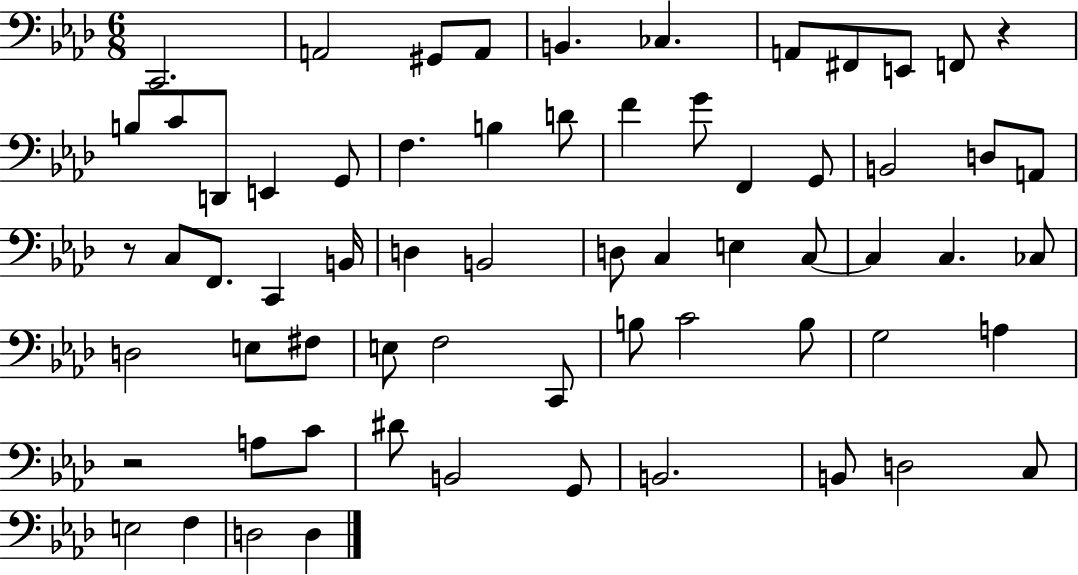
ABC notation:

X:1
T:
M:6/8
L:1/8
K:Ab clef=bass
C,,6 | =A,,4 ^G,, =A,, | =B,,3 _C,3 | =A,, ^F,, =E,, =F,, z2 |
=B, C =D,, =E,,2 G,, | F,3 =B,2 =D | F2 G F,,2 G,, | =B,,4 =D, =A,, |
z C, F,,3/2 C,,2 =B,,/2 | =D,2 =B,,4 | =D, C,2 =E,2 C,- | C,2 C,3 _C, |
=D,4 =E, ^F, | =E, F,4 C,, | =B, C4 =B, | G,4 =A,2 |
z4 =A, C | ^D =B,,4 G,, | =B,,6 | =B,, =D,4 C, |
=E,4 F,2 | =D,4 =D,2 |]